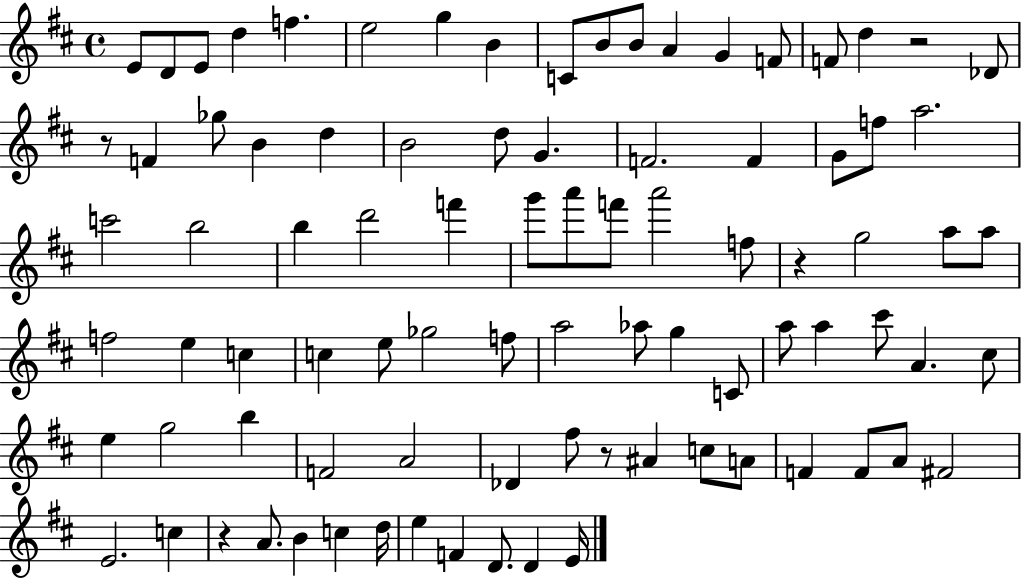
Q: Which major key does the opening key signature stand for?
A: D major